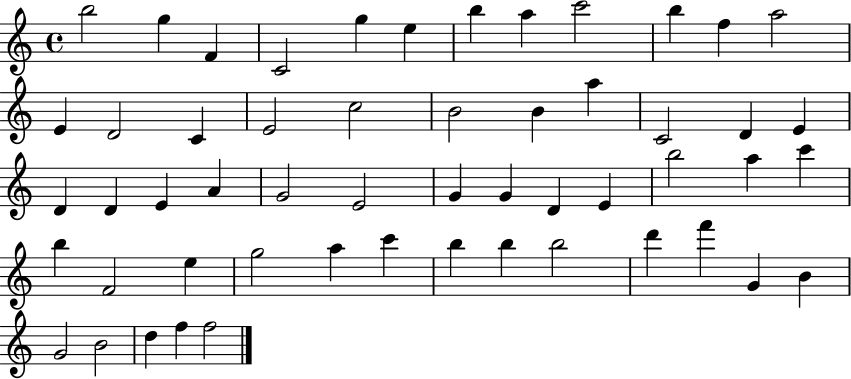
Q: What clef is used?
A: treble